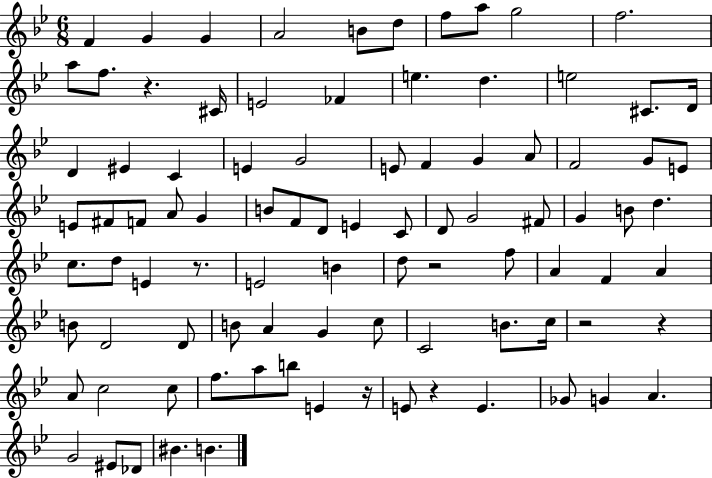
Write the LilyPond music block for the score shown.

{
  \clef treble
  \numericTimeSignature
  \time 6/8
  \key bes \major
  f'4 g'4 g'4 | a'2 b'8 d''8 | f''8 a''8 g''2 | f''2. | \break a''8 f''8. r4. cis'16 | e'2 fes'4 | e''4. d''4. | e''2 cis'8. d'16 | \break d'4 eis'4 c'4 | e'4 g'2 | e'8 f'4 g'4 a'8 | f'2 g'8 e'8 | \break e'8 fis'8 f'8 a'8 g'4 | b'8 f'8 d'8 e'4 c'8 | d'8 g'2 fis'8 | g'4 b'8 d''4. | \break c''8. d''8 e'4 r8. | e'2 b'4 | d''8 r2 f''8 | a'4 f'4 a'4 | \break b'8 d'2 d'8 | b'8 a'4 g'4 c''8 | c'2 b'8. c''16 | r2 r4 | \break a'8 c''2 c''8 | f''8. a''8 b''8 e'4 r16 | e'8 r4 e'4. | ges'8 g'4 a'4. | \break g'2 eis'8 des'8 | bis'4. b'4. | \bar "|."
}